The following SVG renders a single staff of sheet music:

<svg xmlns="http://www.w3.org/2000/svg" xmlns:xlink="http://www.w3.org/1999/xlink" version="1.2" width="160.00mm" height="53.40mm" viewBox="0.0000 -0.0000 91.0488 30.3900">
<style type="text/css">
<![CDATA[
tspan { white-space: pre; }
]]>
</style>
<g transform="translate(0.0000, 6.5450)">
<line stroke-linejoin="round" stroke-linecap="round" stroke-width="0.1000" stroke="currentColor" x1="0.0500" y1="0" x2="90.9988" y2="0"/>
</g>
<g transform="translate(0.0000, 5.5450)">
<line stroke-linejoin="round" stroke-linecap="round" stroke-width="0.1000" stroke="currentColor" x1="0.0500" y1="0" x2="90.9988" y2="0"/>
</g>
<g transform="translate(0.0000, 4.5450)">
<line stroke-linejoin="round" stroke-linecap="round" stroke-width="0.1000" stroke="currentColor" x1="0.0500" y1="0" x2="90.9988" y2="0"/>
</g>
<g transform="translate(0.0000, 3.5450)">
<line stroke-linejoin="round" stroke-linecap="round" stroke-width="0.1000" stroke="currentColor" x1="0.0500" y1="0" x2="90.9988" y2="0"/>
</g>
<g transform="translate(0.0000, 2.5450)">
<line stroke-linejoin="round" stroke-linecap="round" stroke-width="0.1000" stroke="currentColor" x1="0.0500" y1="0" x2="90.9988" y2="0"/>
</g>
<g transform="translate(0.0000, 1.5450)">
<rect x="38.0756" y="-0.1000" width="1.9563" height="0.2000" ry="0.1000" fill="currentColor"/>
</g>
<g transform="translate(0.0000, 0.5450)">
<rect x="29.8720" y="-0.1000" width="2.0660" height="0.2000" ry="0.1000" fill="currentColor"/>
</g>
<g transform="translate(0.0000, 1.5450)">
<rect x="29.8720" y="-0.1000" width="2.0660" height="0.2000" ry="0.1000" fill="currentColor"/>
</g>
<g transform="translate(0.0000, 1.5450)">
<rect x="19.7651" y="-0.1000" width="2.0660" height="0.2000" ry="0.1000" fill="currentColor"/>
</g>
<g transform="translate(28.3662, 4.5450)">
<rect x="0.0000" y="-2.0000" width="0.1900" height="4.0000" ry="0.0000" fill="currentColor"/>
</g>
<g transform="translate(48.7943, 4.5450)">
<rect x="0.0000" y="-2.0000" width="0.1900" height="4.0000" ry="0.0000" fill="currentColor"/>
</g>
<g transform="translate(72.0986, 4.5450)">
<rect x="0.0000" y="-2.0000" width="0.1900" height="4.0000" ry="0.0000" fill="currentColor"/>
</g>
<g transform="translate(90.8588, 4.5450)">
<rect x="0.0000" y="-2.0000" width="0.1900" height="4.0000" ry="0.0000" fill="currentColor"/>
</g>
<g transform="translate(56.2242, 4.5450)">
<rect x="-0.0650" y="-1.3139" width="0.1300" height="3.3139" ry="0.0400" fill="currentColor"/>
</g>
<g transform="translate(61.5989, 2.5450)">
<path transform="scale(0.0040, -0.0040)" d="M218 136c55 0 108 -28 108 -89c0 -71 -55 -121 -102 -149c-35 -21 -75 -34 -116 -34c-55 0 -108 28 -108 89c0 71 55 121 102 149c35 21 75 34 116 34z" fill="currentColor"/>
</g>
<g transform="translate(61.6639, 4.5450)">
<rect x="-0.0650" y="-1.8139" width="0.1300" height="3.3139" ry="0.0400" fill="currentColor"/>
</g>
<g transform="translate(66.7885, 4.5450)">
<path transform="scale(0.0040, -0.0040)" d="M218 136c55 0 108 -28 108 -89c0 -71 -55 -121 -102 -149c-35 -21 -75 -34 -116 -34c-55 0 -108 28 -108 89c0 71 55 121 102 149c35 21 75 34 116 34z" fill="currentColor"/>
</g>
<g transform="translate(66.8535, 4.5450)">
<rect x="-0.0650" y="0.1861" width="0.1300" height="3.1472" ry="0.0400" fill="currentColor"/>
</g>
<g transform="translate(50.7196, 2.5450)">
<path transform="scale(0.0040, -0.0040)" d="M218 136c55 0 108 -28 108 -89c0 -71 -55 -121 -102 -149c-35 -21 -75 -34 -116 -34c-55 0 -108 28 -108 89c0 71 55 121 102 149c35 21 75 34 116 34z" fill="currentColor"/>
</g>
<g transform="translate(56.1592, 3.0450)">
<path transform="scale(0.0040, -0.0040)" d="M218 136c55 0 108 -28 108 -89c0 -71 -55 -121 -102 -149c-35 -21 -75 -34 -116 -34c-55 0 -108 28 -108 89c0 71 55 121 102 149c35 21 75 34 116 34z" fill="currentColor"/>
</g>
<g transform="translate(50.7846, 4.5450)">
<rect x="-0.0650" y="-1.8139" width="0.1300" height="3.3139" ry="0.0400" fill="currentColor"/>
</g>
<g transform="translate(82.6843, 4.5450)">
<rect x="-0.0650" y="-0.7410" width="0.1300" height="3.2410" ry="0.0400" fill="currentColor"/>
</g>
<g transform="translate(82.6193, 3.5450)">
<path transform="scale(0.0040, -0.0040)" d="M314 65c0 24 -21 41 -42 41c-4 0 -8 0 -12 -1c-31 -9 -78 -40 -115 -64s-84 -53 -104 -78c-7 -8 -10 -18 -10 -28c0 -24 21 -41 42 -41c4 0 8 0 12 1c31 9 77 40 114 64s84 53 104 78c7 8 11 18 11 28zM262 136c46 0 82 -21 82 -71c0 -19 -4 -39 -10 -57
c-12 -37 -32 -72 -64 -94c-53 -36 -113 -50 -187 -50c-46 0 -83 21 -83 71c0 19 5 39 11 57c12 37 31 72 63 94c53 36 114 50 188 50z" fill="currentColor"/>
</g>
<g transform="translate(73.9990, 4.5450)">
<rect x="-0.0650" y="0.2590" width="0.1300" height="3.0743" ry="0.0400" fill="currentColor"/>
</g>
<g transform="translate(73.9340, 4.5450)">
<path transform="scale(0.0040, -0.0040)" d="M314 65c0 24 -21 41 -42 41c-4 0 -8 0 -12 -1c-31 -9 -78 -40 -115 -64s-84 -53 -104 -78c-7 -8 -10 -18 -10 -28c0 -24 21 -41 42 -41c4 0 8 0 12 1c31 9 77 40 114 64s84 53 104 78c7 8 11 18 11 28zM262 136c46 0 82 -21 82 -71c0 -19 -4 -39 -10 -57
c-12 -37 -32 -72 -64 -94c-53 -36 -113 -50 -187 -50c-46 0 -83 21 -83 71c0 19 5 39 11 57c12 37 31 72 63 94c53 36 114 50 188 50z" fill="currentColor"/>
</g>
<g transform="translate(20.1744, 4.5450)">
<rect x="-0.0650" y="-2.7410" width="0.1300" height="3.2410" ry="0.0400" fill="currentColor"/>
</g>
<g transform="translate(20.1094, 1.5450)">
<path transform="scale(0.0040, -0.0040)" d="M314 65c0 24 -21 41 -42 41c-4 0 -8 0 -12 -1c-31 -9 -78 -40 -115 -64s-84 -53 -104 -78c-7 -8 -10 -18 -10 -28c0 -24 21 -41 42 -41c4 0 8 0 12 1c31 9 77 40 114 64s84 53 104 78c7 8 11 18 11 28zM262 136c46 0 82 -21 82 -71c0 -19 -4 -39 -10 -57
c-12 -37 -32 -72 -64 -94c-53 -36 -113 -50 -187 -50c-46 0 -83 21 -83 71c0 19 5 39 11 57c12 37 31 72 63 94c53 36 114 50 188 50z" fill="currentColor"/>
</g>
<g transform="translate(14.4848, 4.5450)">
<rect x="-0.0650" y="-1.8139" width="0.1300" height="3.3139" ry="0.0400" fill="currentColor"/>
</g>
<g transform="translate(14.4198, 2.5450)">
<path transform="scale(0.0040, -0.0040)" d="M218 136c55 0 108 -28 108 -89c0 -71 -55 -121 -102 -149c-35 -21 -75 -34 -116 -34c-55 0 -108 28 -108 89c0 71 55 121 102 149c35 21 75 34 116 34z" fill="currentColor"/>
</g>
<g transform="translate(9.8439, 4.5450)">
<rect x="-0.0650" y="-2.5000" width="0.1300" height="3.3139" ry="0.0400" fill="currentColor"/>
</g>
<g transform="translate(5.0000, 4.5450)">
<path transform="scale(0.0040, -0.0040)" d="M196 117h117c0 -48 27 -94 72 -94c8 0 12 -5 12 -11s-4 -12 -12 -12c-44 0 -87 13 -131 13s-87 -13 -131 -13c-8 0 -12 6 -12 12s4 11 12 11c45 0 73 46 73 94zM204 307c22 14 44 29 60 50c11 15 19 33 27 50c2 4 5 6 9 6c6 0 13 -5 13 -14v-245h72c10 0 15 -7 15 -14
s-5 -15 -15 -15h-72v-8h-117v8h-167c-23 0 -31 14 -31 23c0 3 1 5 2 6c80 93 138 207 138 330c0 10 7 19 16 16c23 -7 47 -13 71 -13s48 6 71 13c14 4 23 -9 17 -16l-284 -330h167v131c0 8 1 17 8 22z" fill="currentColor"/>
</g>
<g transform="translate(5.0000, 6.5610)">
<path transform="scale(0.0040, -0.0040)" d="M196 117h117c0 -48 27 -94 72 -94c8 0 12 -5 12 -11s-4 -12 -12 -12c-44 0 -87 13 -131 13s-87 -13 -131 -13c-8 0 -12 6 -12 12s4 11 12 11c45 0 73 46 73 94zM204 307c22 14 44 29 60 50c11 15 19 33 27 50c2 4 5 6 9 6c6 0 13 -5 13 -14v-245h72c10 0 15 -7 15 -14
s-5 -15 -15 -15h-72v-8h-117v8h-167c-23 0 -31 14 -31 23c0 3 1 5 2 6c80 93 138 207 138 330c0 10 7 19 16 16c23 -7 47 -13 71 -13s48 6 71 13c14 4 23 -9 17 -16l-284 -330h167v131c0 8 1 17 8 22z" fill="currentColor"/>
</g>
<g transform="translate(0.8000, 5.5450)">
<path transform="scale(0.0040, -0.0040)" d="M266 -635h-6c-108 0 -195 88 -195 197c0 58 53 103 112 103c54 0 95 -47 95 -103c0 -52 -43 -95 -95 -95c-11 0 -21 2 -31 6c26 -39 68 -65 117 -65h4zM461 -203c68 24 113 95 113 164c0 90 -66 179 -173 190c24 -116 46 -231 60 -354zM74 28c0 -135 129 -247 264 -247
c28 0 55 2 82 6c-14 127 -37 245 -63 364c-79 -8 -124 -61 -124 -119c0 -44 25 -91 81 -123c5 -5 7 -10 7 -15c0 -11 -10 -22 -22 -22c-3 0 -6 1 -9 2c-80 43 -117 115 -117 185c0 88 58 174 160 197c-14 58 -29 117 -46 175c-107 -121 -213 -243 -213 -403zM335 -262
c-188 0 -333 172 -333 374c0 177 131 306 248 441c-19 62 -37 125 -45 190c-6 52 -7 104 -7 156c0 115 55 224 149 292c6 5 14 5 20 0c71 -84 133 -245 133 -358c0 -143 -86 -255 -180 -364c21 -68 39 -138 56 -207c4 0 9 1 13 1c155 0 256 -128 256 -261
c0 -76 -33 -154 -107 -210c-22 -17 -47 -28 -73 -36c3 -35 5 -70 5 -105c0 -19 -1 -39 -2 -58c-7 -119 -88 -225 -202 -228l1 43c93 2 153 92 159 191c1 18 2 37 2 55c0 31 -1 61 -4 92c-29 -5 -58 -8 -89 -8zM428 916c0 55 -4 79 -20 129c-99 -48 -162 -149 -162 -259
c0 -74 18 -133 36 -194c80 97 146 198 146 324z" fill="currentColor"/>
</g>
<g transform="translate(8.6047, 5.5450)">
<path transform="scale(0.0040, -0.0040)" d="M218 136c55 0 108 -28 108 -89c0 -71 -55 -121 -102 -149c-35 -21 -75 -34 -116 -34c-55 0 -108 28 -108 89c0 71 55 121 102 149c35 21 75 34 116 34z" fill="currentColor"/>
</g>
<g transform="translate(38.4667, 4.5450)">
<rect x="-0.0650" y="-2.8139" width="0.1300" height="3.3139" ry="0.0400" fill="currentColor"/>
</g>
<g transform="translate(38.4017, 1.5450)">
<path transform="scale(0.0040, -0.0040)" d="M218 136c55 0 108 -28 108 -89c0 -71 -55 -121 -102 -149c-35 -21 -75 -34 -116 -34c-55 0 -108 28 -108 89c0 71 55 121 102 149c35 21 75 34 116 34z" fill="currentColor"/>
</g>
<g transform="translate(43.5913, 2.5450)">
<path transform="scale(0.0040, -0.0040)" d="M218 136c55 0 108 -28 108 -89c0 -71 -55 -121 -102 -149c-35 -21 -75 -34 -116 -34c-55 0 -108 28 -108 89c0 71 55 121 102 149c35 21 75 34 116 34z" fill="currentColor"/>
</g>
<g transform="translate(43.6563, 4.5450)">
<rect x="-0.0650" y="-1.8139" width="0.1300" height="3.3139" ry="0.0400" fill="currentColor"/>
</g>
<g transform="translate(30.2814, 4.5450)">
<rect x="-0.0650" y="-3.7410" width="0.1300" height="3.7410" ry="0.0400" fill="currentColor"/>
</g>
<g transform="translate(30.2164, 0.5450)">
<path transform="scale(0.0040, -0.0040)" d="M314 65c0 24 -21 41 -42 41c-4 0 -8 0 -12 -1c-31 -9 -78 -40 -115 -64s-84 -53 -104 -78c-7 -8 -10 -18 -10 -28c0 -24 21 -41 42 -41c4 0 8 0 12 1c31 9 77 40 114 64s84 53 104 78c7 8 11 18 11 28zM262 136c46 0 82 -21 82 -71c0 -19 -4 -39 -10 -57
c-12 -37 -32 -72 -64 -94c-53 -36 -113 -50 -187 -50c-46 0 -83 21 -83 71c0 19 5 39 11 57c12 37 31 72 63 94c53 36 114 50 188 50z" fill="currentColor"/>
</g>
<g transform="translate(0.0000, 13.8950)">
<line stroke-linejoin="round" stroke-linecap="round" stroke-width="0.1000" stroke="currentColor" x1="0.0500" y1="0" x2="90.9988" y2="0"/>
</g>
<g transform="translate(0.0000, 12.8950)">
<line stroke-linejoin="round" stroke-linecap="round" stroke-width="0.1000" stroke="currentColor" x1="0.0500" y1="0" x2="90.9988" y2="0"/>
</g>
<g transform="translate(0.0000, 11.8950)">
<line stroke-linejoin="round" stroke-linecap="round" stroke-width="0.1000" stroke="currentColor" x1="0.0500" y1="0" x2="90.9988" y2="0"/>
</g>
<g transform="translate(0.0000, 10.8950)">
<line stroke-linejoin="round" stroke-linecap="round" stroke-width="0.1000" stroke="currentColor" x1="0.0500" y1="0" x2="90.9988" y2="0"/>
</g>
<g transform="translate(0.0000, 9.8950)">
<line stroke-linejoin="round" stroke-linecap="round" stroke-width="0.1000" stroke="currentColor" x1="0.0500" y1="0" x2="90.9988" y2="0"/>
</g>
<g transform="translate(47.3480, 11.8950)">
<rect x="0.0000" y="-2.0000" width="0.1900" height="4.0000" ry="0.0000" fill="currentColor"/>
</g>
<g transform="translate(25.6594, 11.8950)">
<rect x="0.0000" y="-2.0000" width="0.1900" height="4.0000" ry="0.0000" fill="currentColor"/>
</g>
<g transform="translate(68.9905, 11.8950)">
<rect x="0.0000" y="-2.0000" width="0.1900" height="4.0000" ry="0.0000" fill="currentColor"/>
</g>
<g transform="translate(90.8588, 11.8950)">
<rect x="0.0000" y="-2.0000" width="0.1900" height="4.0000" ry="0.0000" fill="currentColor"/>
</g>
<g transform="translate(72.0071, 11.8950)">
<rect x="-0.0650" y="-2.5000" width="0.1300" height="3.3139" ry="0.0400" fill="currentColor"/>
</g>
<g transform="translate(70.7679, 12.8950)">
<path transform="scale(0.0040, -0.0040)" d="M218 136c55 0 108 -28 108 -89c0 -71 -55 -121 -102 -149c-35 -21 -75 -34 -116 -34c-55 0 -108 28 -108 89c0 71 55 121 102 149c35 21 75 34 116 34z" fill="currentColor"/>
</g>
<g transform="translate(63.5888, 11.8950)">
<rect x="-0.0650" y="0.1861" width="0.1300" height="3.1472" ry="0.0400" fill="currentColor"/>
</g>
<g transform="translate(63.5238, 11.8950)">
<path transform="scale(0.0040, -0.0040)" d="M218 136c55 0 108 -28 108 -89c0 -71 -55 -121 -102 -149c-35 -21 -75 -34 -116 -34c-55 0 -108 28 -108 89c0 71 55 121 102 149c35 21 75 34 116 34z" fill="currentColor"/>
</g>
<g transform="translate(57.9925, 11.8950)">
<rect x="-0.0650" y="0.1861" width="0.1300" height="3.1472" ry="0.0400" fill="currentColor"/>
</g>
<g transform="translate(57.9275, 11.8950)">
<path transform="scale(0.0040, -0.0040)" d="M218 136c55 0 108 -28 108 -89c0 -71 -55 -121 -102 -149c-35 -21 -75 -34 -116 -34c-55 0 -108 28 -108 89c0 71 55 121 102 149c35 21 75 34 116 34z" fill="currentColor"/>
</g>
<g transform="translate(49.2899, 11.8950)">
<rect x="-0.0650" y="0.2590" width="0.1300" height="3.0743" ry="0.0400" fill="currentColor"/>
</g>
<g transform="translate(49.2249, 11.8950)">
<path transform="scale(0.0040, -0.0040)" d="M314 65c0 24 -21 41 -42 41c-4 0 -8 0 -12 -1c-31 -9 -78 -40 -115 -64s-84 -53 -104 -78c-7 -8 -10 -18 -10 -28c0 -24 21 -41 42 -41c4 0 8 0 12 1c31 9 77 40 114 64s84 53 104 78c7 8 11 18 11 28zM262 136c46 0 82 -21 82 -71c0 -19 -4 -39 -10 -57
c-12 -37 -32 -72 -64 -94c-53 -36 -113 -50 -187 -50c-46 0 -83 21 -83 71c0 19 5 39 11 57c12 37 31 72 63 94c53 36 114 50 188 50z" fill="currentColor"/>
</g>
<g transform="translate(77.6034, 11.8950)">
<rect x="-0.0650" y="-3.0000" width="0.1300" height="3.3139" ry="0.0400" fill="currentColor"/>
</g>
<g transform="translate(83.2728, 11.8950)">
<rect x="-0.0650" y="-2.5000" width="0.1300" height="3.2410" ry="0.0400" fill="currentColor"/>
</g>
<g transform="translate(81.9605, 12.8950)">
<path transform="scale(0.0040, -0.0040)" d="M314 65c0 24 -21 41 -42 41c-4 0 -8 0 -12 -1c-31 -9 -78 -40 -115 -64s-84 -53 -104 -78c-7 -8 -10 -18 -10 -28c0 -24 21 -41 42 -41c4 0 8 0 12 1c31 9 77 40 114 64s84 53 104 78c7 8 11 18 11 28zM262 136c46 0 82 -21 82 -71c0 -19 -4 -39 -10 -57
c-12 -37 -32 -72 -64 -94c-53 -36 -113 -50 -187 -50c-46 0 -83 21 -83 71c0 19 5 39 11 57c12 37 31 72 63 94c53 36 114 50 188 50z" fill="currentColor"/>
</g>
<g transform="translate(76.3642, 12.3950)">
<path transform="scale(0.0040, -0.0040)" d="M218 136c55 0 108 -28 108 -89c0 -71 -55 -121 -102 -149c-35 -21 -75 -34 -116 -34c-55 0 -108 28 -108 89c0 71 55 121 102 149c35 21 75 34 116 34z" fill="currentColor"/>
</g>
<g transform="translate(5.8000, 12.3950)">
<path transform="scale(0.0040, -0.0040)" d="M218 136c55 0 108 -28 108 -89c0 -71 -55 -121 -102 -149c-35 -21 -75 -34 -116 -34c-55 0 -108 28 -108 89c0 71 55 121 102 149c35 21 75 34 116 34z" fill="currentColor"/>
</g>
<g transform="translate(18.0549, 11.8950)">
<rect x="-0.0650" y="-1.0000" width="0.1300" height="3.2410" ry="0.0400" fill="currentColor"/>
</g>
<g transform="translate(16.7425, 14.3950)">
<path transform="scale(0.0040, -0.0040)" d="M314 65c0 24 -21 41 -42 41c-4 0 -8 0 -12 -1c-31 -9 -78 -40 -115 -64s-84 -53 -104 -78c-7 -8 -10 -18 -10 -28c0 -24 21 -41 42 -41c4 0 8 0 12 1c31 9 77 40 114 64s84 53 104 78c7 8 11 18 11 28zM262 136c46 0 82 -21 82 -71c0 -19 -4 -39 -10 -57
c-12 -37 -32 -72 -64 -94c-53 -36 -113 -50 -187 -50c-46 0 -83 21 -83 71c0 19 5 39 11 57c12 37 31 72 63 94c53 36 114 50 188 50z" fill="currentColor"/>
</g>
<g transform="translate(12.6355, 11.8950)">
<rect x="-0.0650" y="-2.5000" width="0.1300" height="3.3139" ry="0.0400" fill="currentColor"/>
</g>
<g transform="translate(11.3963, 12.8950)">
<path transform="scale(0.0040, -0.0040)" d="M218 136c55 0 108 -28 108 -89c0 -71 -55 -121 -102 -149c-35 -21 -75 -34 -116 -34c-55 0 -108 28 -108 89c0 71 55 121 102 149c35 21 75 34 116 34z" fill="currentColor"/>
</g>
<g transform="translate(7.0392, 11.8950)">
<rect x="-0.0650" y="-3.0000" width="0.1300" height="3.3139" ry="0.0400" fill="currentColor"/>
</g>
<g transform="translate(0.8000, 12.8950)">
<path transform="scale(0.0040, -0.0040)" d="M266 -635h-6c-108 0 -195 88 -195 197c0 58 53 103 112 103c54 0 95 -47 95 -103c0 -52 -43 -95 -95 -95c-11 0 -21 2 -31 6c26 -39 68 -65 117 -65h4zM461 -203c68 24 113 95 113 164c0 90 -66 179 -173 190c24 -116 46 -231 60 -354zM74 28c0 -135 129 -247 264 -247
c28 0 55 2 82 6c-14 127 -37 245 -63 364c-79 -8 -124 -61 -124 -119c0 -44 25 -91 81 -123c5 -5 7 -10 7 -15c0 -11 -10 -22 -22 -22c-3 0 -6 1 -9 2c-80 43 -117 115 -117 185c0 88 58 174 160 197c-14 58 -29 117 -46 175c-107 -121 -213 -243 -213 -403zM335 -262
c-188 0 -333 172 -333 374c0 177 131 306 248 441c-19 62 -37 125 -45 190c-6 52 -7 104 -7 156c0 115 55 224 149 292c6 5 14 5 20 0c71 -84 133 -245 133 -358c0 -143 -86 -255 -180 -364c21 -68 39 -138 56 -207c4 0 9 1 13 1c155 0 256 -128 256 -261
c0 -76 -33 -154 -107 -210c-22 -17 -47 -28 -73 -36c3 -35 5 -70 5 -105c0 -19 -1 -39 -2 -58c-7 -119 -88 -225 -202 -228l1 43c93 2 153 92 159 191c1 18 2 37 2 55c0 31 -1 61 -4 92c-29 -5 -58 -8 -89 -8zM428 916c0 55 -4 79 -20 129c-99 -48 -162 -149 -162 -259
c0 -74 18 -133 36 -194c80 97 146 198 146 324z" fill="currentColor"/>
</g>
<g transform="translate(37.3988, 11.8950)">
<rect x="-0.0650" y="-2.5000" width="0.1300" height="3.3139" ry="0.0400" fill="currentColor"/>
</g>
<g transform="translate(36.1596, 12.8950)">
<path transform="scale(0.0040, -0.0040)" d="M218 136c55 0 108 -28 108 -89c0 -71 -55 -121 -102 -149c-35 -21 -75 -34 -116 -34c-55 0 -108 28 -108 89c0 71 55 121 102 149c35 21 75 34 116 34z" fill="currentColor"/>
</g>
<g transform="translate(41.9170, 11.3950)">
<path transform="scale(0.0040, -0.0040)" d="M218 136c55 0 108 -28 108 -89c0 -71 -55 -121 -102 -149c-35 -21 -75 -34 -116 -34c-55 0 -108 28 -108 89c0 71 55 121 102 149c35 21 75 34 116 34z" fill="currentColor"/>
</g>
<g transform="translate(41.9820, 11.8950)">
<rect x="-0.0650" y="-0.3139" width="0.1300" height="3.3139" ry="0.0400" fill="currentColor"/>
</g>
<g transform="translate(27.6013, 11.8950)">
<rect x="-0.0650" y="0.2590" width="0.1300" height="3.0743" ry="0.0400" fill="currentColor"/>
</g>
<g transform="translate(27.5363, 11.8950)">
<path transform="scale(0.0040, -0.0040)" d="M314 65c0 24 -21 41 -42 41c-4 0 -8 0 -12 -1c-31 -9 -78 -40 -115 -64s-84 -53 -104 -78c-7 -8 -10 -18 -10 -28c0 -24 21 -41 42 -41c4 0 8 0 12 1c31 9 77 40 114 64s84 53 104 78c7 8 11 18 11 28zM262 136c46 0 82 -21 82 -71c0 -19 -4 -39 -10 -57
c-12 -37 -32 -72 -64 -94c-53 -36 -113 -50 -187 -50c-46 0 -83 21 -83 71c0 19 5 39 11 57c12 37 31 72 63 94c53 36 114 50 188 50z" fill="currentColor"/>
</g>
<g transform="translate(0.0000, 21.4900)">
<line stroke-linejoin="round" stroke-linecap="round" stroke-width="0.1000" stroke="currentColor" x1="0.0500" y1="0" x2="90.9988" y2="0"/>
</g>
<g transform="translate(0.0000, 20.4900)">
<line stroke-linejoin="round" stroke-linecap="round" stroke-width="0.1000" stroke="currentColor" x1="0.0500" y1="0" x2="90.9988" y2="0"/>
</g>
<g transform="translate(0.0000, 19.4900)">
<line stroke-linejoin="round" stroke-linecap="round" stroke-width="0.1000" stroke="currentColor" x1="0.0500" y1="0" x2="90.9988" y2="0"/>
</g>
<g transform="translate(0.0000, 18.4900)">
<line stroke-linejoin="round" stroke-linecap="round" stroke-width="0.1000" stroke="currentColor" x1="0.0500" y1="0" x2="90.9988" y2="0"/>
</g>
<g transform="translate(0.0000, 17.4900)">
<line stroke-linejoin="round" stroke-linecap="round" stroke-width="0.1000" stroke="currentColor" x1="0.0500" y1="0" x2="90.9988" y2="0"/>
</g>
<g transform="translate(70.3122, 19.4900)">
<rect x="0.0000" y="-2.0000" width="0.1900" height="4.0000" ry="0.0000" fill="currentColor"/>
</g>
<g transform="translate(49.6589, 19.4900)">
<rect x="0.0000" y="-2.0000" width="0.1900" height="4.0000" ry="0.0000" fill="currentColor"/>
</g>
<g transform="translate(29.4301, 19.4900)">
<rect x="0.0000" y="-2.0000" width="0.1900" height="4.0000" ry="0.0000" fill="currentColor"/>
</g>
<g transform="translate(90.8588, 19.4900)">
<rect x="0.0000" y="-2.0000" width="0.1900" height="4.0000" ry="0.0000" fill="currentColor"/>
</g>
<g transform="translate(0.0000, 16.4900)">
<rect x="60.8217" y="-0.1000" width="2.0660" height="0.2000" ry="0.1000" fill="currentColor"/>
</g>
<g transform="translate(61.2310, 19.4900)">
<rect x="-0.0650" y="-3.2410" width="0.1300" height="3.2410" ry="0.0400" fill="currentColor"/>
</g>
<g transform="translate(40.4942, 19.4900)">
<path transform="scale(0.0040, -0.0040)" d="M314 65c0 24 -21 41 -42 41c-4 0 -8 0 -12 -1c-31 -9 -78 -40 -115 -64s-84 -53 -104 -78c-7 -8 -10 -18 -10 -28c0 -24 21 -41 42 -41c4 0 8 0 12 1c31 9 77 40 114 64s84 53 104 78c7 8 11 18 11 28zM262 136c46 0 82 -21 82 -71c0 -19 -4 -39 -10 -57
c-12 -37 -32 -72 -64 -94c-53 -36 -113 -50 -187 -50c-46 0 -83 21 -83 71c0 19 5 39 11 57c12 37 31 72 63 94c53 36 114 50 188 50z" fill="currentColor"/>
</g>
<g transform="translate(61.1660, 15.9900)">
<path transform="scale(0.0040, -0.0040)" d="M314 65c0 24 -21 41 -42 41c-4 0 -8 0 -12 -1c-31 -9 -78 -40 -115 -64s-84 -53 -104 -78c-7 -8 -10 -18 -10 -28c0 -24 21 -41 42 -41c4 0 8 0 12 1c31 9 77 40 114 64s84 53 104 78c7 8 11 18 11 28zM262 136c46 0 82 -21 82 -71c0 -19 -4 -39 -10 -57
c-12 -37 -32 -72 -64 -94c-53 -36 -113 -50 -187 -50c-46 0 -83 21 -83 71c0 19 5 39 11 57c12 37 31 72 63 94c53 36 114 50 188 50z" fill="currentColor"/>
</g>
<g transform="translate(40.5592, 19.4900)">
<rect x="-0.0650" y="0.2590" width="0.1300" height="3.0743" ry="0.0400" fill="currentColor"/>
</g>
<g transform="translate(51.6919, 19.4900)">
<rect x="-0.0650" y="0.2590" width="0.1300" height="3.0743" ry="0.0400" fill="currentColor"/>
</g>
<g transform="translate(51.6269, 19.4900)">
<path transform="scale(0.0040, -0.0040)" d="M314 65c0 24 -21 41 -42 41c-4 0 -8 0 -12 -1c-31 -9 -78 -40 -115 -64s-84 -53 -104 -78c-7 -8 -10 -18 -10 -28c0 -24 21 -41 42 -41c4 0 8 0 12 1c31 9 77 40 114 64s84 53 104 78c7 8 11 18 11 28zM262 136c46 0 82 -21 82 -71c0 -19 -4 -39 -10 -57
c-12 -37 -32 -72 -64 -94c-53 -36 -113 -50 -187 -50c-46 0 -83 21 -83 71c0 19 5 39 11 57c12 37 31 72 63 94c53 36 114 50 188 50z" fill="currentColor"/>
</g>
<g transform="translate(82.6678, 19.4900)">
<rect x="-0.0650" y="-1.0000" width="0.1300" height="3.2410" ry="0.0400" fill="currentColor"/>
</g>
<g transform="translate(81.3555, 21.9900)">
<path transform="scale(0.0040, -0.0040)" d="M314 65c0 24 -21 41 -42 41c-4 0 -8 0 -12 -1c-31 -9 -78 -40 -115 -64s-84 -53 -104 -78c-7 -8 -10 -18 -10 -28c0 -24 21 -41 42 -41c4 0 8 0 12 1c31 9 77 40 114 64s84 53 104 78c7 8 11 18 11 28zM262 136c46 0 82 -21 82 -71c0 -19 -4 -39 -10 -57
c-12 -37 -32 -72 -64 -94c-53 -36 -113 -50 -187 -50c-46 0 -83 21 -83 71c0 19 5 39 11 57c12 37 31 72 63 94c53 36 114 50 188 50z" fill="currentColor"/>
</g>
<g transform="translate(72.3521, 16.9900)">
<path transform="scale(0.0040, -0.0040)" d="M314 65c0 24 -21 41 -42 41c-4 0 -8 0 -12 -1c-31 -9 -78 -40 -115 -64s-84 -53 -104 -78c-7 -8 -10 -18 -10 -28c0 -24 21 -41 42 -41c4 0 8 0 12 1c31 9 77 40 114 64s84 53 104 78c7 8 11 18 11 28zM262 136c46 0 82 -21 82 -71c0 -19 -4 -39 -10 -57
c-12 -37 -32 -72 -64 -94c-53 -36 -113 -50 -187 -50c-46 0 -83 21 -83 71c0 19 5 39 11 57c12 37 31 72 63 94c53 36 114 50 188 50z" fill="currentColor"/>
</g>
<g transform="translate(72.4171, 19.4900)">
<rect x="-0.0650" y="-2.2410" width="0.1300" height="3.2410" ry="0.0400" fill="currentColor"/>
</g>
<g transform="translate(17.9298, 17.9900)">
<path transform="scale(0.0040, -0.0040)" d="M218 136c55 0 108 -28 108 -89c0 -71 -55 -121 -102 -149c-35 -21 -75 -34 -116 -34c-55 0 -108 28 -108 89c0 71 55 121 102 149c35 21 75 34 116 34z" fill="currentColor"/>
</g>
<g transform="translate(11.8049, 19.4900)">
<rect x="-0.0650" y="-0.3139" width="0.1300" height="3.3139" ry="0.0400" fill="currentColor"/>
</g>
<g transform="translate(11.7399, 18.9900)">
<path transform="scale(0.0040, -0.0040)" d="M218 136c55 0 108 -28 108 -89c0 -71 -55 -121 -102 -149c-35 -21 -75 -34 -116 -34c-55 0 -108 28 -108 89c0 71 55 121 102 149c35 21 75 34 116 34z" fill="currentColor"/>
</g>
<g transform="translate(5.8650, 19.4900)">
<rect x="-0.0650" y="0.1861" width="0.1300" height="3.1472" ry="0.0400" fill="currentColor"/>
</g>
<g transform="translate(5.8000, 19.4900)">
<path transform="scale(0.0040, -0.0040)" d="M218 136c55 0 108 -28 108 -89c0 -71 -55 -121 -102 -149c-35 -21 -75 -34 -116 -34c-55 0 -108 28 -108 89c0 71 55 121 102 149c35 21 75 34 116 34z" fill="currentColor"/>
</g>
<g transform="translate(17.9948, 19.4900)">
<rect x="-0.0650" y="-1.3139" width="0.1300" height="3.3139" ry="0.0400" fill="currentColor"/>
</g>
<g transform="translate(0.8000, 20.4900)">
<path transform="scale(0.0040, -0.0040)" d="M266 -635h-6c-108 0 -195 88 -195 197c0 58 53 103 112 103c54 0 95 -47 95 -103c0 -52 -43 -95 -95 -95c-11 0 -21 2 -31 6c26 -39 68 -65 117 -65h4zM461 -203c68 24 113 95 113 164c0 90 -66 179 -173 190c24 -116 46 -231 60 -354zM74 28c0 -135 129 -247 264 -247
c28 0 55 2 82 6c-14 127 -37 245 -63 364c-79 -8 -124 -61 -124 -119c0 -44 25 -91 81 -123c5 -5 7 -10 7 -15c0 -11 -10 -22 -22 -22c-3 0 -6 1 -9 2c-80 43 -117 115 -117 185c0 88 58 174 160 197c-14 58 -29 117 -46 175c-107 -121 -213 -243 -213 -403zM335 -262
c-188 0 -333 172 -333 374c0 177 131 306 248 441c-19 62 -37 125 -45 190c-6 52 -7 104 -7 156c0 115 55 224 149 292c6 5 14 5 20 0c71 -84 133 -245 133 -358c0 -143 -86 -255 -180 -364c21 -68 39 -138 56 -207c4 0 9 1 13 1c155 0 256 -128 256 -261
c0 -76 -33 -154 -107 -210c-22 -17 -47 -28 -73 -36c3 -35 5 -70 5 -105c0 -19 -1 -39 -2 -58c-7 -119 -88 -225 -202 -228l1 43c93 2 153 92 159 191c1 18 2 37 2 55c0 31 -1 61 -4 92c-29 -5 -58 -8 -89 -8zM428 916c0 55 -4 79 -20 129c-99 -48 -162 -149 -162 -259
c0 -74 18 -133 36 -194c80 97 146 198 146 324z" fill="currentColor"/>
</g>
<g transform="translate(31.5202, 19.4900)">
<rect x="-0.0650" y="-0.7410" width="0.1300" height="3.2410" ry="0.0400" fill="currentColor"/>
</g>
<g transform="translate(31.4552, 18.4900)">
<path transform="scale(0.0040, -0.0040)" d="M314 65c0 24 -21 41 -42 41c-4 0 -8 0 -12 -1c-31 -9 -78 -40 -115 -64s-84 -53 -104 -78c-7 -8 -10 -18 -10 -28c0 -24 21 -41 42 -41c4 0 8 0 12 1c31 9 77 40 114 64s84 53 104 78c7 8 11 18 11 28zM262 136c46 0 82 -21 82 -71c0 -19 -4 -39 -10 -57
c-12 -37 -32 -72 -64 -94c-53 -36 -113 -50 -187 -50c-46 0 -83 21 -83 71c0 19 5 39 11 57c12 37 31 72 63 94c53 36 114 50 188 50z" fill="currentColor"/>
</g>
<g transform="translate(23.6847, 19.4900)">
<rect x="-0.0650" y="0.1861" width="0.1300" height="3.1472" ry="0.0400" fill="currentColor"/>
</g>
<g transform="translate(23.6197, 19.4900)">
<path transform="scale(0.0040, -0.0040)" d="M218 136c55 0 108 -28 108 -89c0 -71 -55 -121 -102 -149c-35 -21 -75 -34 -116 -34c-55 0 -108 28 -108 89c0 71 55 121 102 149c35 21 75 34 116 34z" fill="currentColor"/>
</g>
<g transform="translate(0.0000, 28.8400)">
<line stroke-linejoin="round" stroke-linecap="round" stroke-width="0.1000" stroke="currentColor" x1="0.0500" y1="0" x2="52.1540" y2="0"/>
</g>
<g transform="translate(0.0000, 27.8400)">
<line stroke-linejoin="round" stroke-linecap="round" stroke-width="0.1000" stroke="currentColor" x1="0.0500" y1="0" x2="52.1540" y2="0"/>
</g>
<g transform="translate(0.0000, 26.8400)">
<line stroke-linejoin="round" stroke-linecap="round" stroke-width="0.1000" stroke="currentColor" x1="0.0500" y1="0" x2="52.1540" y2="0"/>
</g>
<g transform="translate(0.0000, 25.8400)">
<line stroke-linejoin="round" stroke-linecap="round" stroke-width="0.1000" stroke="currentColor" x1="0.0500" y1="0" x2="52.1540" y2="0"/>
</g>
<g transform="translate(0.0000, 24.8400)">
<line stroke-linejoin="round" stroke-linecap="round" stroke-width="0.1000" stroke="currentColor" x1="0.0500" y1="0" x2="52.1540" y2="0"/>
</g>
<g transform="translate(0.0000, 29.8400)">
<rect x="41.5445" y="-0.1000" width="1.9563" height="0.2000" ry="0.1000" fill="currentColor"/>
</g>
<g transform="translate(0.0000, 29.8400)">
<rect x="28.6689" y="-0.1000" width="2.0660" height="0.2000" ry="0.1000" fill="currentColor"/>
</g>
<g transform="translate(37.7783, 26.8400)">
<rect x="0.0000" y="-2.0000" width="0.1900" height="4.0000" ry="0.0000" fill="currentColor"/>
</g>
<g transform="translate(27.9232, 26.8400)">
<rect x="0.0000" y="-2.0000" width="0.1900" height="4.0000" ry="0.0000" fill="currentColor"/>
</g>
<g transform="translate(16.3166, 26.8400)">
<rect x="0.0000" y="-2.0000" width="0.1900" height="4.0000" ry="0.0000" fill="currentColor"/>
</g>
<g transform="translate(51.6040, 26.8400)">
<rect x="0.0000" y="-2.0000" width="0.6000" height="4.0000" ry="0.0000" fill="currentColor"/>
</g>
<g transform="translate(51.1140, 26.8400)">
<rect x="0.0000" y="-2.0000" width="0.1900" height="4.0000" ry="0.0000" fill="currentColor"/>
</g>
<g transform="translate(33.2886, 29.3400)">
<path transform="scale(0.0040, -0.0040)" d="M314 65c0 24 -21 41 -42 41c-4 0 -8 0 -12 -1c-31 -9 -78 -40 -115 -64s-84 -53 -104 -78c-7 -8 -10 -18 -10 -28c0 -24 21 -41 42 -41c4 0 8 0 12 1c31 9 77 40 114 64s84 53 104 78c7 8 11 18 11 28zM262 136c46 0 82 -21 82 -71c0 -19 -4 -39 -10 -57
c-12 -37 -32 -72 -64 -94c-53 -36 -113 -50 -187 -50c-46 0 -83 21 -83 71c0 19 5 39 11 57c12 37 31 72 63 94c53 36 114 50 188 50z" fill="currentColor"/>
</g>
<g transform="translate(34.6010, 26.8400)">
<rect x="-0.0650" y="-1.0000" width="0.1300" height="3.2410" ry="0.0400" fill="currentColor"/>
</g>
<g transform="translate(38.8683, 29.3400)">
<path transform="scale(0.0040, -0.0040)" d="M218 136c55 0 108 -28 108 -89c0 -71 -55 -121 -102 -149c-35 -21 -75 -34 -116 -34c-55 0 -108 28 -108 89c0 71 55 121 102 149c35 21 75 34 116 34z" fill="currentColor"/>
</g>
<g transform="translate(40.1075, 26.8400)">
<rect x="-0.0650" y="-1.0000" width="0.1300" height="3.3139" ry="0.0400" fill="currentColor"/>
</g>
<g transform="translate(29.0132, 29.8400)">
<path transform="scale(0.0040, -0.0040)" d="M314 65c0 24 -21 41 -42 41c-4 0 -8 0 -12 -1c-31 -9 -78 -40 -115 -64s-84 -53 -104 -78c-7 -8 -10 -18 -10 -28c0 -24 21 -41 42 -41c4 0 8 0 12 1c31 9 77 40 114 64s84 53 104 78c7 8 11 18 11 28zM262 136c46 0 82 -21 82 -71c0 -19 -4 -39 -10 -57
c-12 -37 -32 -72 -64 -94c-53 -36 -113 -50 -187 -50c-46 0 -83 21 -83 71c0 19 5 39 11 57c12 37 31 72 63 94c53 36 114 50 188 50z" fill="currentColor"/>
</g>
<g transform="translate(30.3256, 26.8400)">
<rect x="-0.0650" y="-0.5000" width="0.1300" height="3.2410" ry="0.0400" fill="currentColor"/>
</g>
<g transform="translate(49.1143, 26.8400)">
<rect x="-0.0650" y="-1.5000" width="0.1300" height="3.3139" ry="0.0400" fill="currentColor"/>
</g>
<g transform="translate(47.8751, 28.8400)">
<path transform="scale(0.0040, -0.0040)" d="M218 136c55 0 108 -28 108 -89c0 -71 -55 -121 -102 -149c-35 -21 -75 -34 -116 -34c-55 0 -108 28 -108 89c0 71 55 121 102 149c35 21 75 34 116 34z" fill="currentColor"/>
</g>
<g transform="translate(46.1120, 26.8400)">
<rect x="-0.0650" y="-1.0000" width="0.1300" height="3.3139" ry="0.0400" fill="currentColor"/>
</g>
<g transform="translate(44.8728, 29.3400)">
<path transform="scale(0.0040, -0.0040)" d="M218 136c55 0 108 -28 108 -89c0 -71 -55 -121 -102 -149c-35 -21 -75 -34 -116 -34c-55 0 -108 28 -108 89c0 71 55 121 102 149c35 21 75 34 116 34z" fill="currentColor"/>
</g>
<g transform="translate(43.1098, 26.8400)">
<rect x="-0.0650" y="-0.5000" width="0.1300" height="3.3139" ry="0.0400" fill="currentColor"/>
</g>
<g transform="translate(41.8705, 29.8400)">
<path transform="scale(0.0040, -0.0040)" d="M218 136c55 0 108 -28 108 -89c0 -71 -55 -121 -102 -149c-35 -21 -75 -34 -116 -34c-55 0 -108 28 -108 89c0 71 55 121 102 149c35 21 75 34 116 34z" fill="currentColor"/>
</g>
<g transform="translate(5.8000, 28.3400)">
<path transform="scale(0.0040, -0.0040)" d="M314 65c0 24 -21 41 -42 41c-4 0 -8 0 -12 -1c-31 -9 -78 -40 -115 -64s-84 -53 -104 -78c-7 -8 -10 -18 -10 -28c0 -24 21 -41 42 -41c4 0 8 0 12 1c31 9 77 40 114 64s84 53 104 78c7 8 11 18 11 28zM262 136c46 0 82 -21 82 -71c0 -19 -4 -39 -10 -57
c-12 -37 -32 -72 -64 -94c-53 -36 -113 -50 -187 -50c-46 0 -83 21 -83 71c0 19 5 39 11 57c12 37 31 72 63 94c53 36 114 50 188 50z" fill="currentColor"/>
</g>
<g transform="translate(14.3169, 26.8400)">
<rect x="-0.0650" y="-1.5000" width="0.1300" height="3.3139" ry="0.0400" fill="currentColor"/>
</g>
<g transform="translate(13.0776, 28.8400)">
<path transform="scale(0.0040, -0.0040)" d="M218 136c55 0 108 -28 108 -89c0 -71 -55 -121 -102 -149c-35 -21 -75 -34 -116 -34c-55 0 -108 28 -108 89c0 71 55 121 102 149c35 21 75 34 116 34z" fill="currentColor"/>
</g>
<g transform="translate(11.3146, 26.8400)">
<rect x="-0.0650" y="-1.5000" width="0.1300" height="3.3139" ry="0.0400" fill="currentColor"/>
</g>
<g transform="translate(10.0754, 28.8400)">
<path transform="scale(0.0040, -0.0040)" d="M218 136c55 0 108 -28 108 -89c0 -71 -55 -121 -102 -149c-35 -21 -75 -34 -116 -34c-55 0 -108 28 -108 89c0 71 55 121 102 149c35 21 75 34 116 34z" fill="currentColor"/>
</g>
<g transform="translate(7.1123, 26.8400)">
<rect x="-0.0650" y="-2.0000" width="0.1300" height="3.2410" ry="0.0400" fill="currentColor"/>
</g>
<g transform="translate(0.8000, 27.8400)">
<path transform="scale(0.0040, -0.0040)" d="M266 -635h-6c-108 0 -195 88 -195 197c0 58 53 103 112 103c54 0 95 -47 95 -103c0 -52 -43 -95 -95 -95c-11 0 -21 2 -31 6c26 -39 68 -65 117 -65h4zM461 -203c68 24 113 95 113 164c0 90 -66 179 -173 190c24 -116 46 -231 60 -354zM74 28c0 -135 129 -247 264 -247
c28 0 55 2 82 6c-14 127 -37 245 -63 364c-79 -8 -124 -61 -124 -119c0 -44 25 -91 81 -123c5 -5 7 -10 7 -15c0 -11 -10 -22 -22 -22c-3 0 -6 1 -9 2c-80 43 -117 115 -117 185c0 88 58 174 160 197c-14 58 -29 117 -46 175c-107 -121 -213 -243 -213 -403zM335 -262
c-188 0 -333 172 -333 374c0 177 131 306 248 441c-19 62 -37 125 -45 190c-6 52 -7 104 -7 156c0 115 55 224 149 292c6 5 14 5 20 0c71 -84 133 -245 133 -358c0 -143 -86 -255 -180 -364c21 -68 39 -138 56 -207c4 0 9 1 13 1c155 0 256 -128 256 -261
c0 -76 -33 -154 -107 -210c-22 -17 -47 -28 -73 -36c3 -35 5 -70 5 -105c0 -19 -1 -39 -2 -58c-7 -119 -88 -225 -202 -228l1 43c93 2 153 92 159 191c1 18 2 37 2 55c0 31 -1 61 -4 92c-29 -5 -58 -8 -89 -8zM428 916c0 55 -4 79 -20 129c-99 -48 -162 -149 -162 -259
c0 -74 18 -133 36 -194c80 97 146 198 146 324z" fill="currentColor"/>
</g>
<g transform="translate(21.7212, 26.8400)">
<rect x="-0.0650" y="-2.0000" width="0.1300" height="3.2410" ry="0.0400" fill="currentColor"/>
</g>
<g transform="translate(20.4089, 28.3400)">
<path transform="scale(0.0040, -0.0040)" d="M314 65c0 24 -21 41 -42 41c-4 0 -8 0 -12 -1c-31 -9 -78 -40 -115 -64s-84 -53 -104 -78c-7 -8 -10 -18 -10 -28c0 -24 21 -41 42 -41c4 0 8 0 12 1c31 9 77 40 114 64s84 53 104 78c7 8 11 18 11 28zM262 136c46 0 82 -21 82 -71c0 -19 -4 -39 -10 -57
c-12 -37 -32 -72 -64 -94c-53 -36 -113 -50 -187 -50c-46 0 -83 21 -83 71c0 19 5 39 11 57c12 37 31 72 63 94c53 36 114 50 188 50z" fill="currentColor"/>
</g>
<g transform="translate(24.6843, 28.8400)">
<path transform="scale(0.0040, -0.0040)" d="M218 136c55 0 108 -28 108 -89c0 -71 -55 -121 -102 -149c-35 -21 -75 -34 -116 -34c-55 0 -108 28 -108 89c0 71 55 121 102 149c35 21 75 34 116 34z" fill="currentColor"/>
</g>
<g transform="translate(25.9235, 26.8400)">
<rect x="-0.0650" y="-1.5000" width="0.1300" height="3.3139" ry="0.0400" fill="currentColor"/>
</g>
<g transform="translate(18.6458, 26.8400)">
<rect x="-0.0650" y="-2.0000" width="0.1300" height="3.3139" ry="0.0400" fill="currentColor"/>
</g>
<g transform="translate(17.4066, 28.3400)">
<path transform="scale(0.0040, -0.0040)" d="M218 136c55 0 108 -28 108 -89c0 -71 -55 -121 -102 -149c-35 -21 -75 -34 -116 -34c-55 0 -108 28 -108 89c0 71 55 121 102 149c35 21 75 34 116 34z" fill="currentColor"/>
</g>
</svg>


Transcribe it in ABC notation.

X:1
T:
M:4/4
L:1/8
K:C
G2 f2 a4 | c'4 a2 f2 | f2 e2 f2 B2 | B4 d4 |
A2 G2 D4 | B4 G2 c2 | B4 B2 B2 | G2 A2 G4 |
B2 c2 e2 B2 | d4 B4 | B4 b4 | g4 D4 |
F4 E2 E2 | F2 F4 E2 | C4 D4 | D2 C2 D2 E2 |]